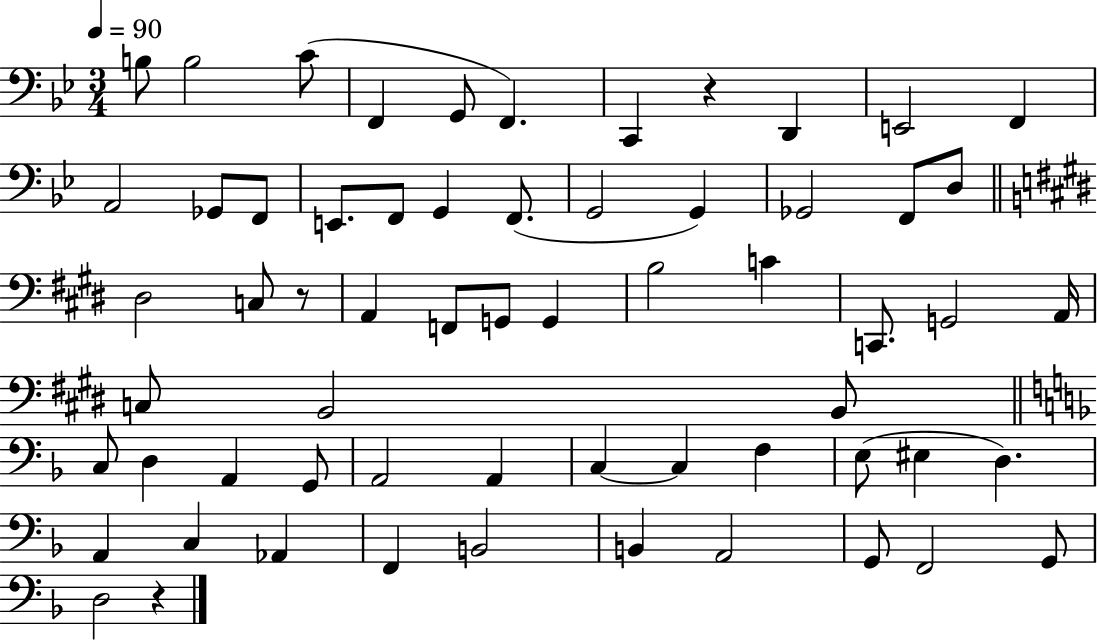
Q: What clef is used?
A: bass